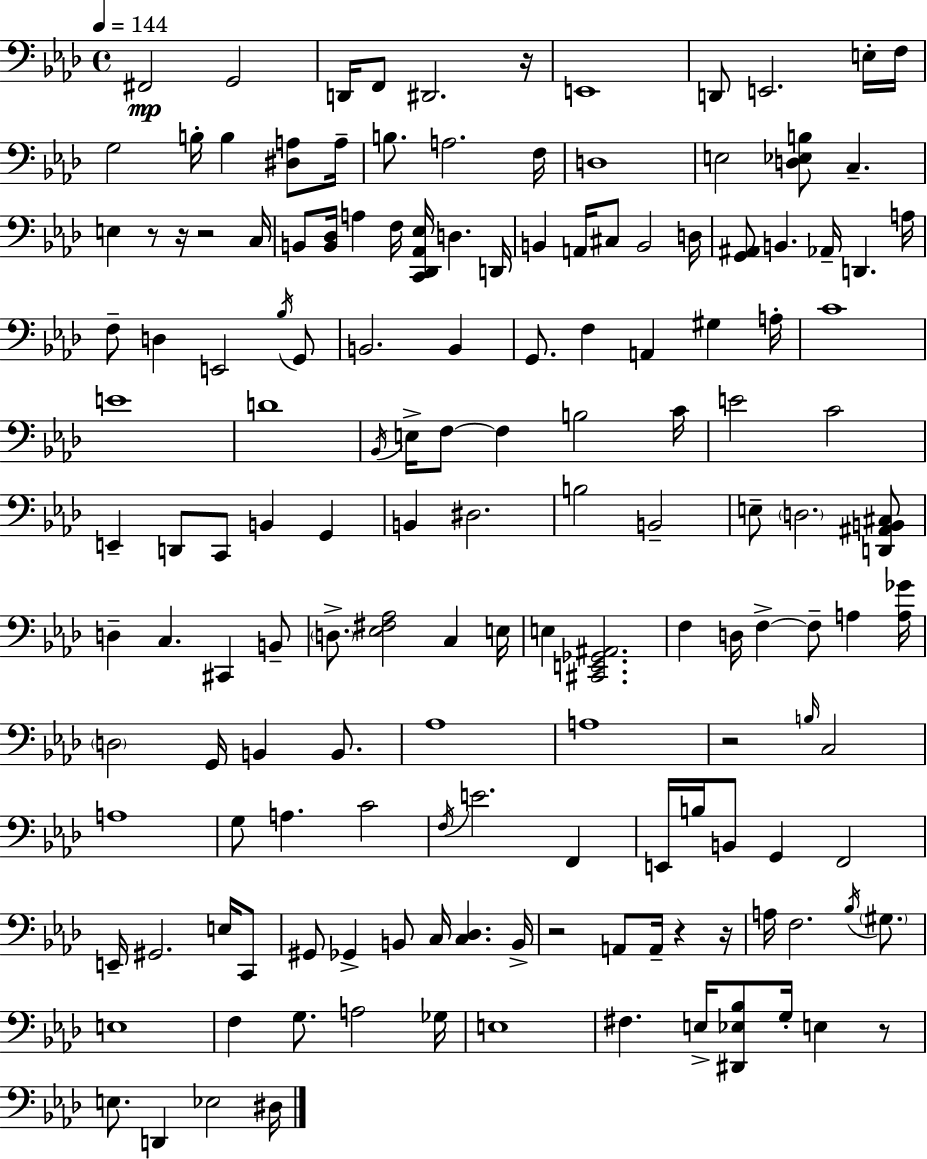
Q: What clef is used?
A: bass